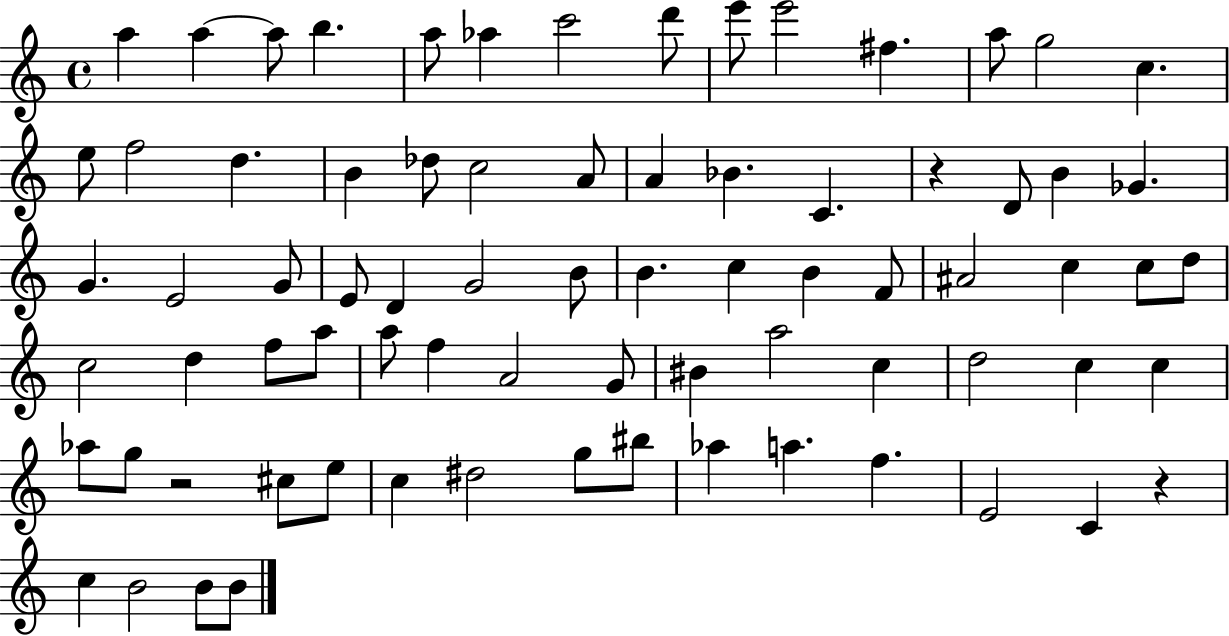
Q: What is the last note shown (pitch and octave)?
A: B4